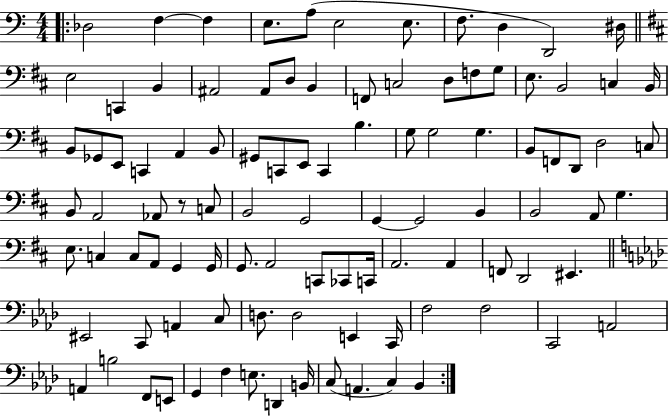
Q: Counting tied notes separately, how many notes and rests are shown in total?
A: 100